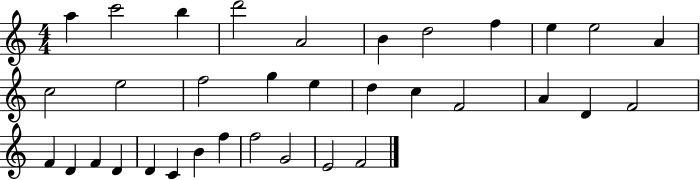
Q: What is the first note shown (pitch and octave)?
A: A5